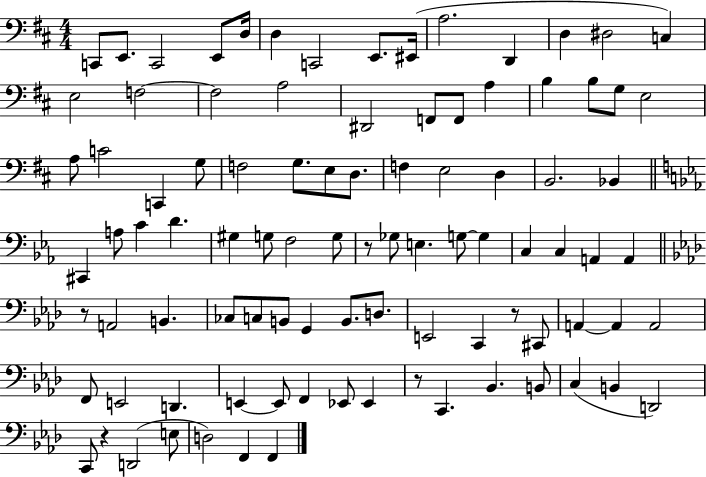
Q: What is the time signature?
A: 4/4